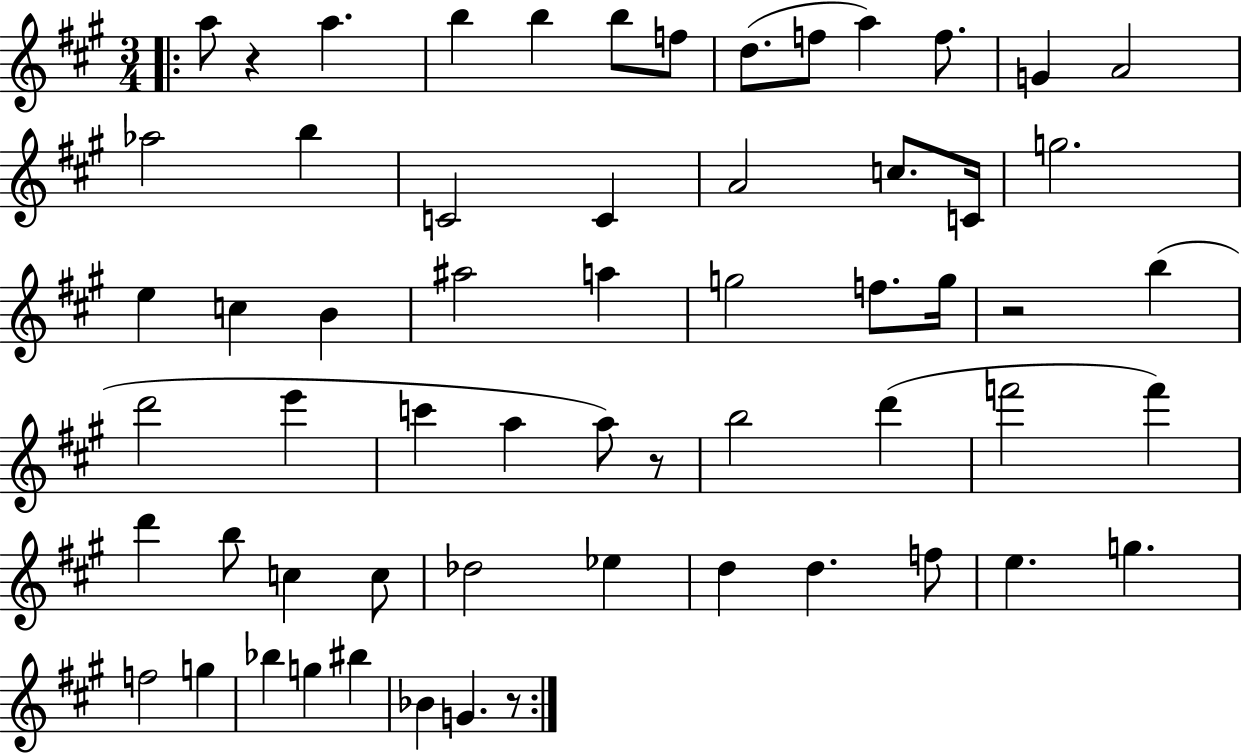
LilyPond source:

{
  \clef treble
  \numericTimeSignature
  \time 3/4
  \key a \major
  \repeat volta 2 { \bar ".|:" a''8 r4 a''4. | b''4 b''4 b''8 f''8 | d''8.( f''8 a''4) f''8. | g'4 a'2 | \break aes''2 b''4 | c'2 c'4 | a'2 c''8. c'16 | g''2. | \break e''4 c''4 b'4 | ais''2 a''4 | g''2 f''8. g''16 | r2 b''4( | \break d'''2 e'''4 | c'''4 a''4 a''8) r8 | b''2 d'''4( | f'''2 f'''4) | \break d'''4 b''8 c''4 c''8 | des''2 ees''4 | d''4 d''4. f''8 | e''4. g''4. | \break f''2 g''4 | bes''4 g''4 bis''4 | bes'4 g'4. r8 | }
}